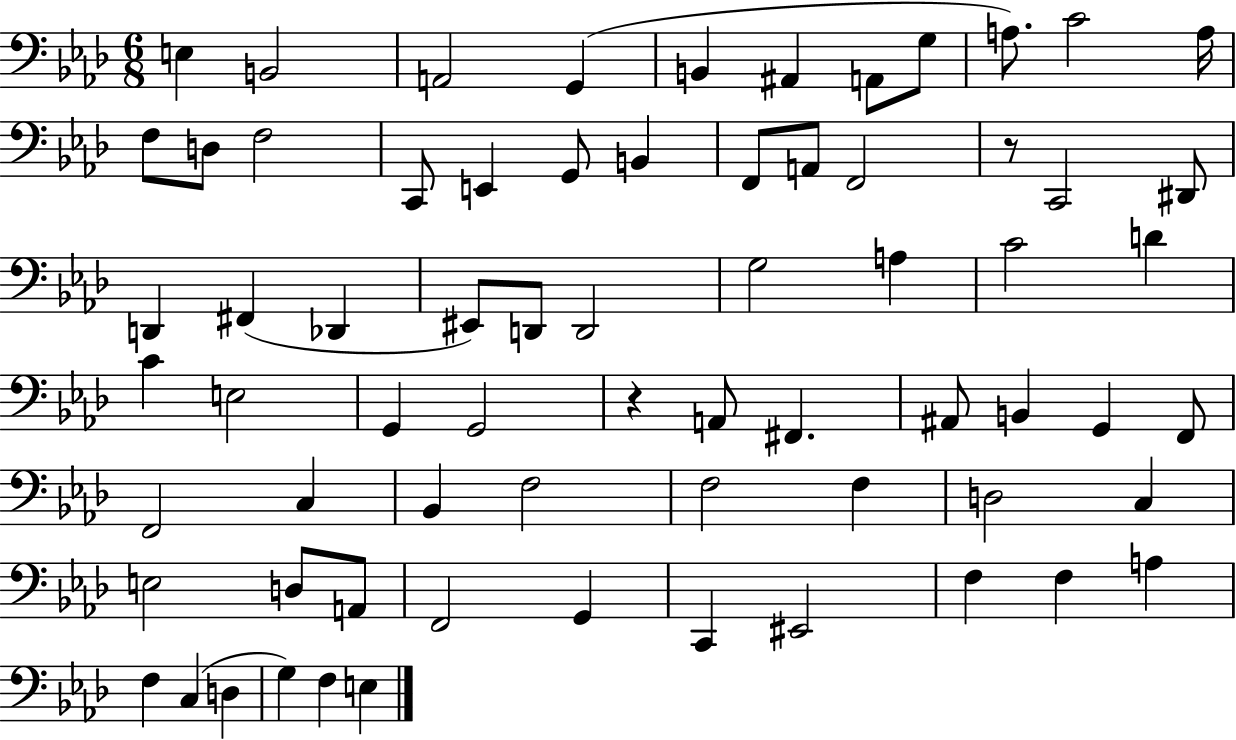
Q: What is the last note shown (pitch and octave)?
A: E3